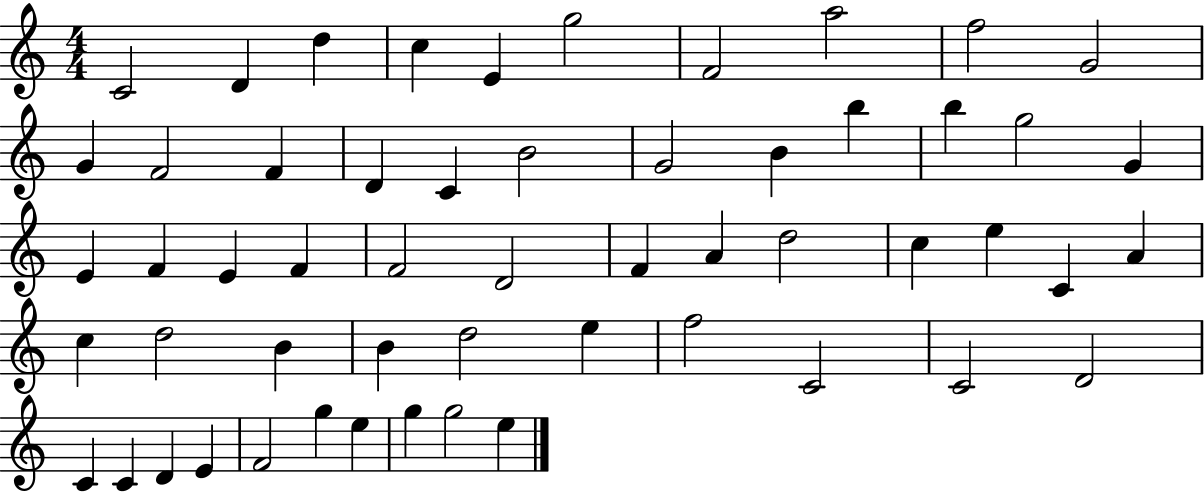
X:1
T:
M:4/4
L:1/8
K:C
C4 D2 d2 | c2 E2 g4 | F4 a4 | f4 G4 |
G2 F4 F2 | D2 C2 B4 | G4 B2 b2 | b2 g4 G2 |
E2 F2 E2 F2 | F4 D4 | F2 A2 d4 | c2 e2 C2 A2 |
c2 d4 B2 | B2 d4 e2 | f4 C4 | C4 D4 |
C2 C2 D2 E2 | F4 g2 e2 | g2 g4 e2 |]